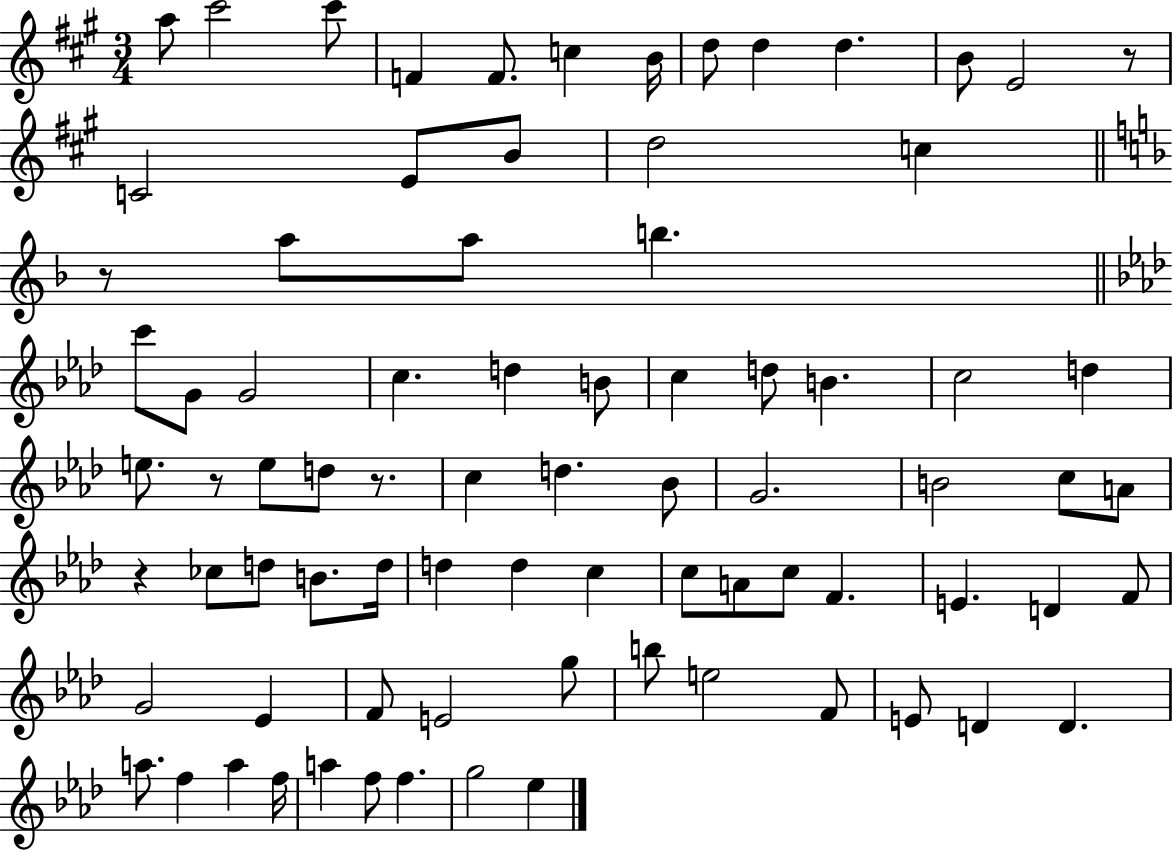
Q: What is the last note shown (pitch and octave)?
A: Eb5